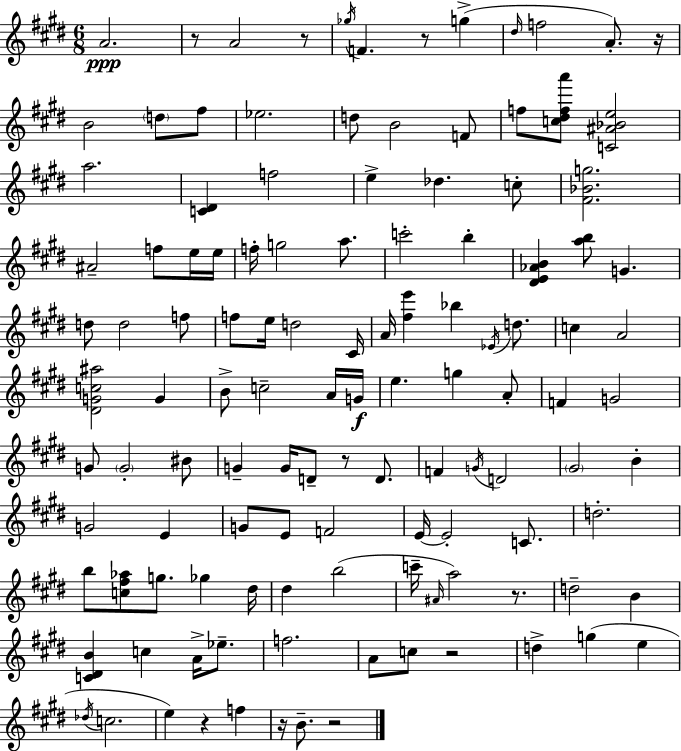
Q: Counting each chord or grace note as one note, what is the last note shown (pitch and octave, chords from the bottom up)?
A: B4